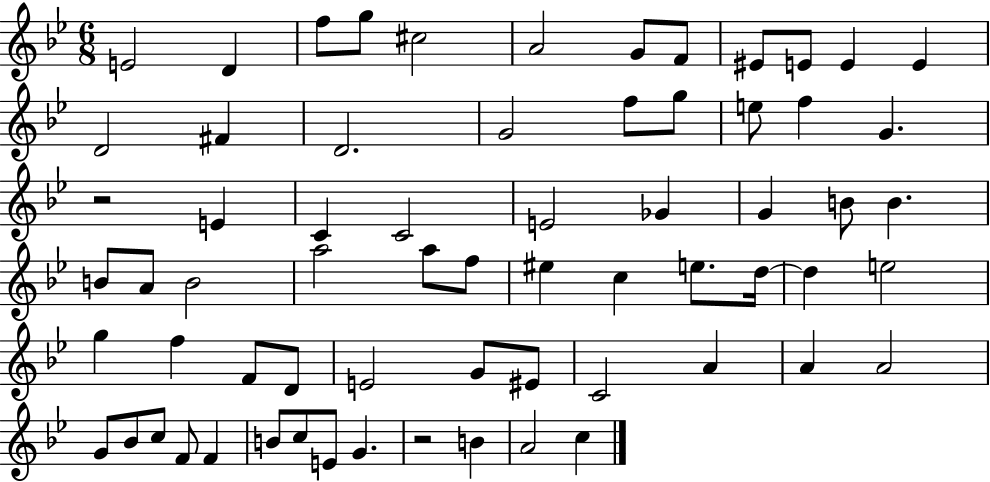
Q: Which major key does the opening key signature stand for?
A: Bb major